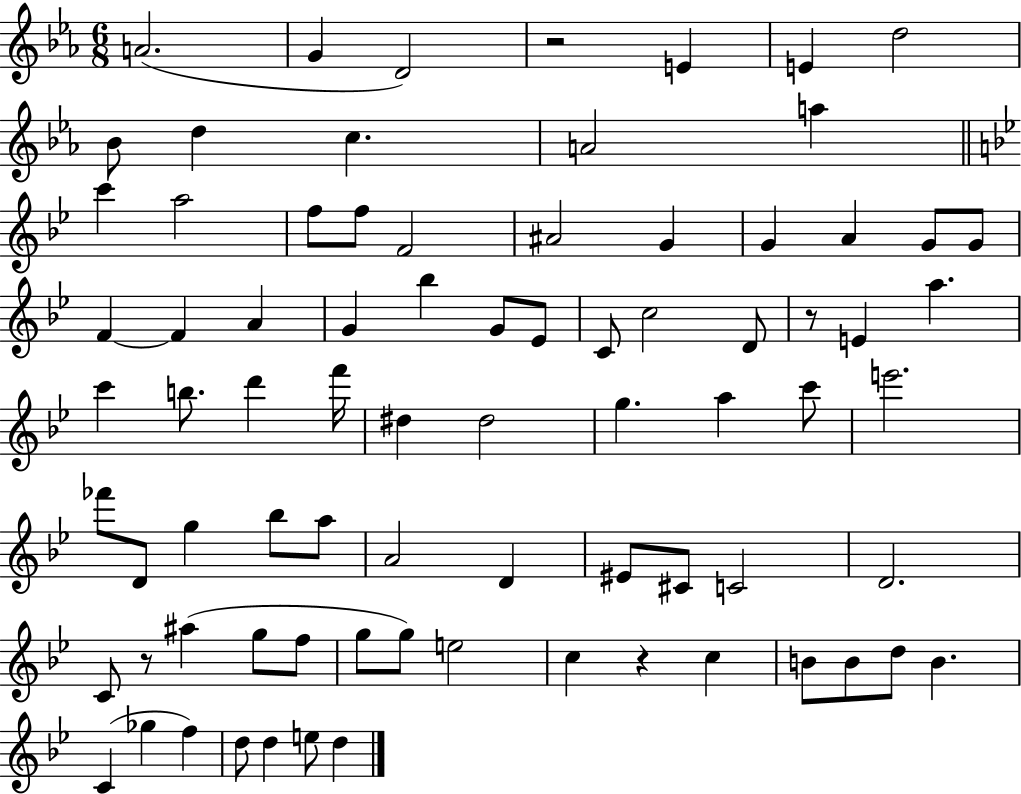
X:1
T:
M:6/8
L:1/8
K:Eb
(=A6 | G2 D4) | z4 =E2 | =E2 d4 |
B d2 c3 | =A4 =a2 ||
K:Bb
c'2 a4 | f f F4 | ^A4 G2 | G2 A2 G G |
F2- F2 A2 | G2 b2 G E | C c4 D | z =E2 a3 |
c'2 =b3/2 d'2 f'/2 | ^d2 ^d4 | g3 a2 c' | =e'6 |
_f' D g2 b a | A4 D2 | ^E ^C =C4 | D6 |
C z (^a2 g f | g g) =e4 | c2 z2 c2 | =B =B d =B3 |
(C2 _g2 f2) | d d2 =e d2 |]